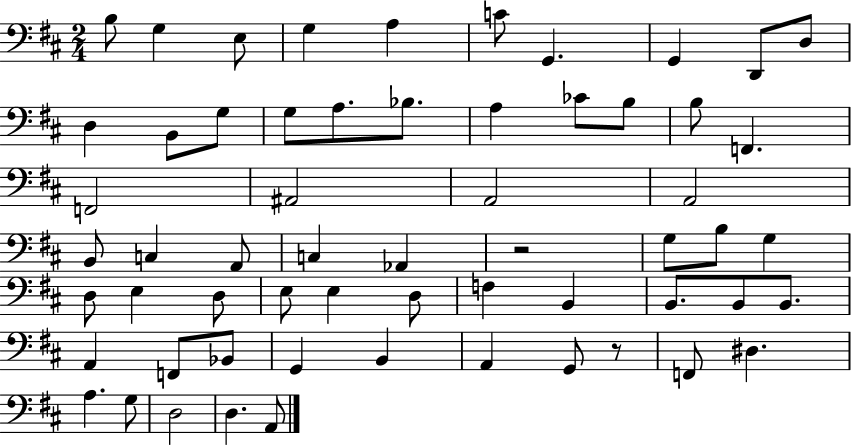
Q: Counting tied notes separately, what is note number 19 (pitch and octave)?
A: B3